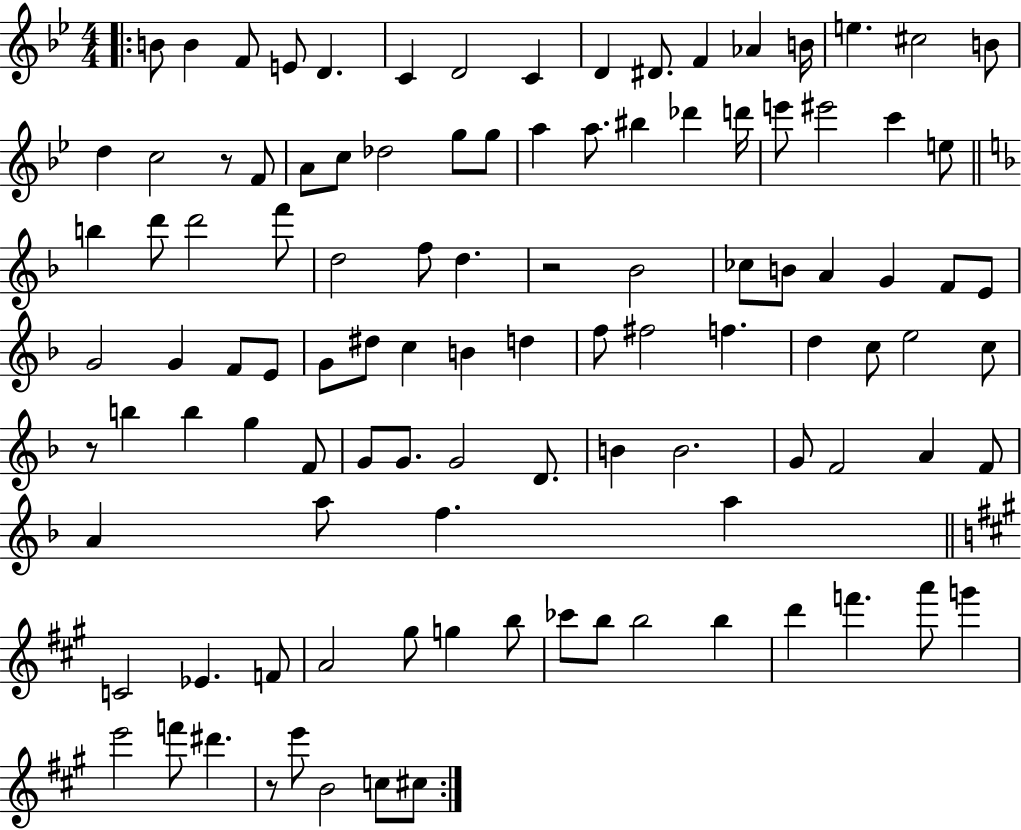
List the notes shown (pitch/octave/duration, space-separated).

B4/e B4/q F4/e E4/e D4/q. C4/q D4/h C4/q D4/q D#4/e. F4/q Ab4/q B4/s E5/q. C#5/h B4/e D5/q C5/h R/e F4/e A4/e C5/e Db5/h G5/e G5/e A5/q A5/e. B#5/q Db6/q D6/s E6/e E#6/h C6/q E5/e B5/q D6/e D6/h F6/e D5/h F5/e D5/q. R/h Bb4/h Cb5/e B4/e A4/q G4/q F4/e E4/e G4/h G4/q F4/e E4/e G4/e D#5/e C5/q B4/q D5/q F5/e F#5/h F5/q. D5/q C5/e E5/h C5/e R/e B5/q B5/q G5/q F4/e G4/e G4/e. G4/h D4/e. B4/q B4/h. G4/e F4/h A4/q F4/e A4/q A5/e F5/q. A5/q C4/h Eb4/q. F4/e A4/h G#5/e G5/q B5/e Cb6/e B5/e B5/h B5/q D6/q F6/q. A6/e G6/q E6/h F6/e D#6/q. R/e E6/e B4/h C5/e C#5/e